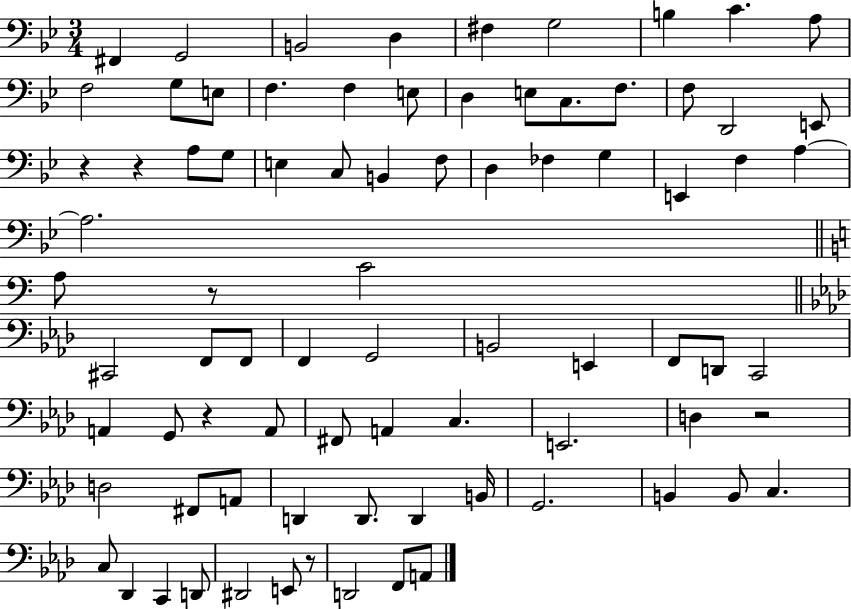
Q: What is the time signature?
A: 3/4